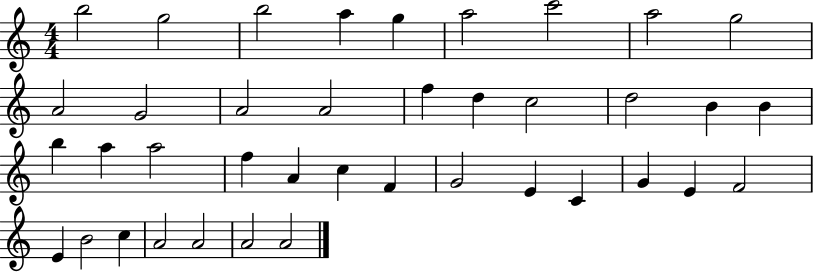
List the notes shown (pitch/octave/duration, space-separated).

B5/h G5/h B5/h A5/q G5/q A5/h C6/h A5/h G5/h A4/h G4/h A4/h A4/h F5/q D5/q C5/h D5/h B4/q B4/q B5/q A5/q A5/h F5/q A4/q C5/q F4/q G4/h E4/q C4/q G4/q E4/q F4/h E4/q B4/h C5/q A4/h A4/h A4/h A4/h